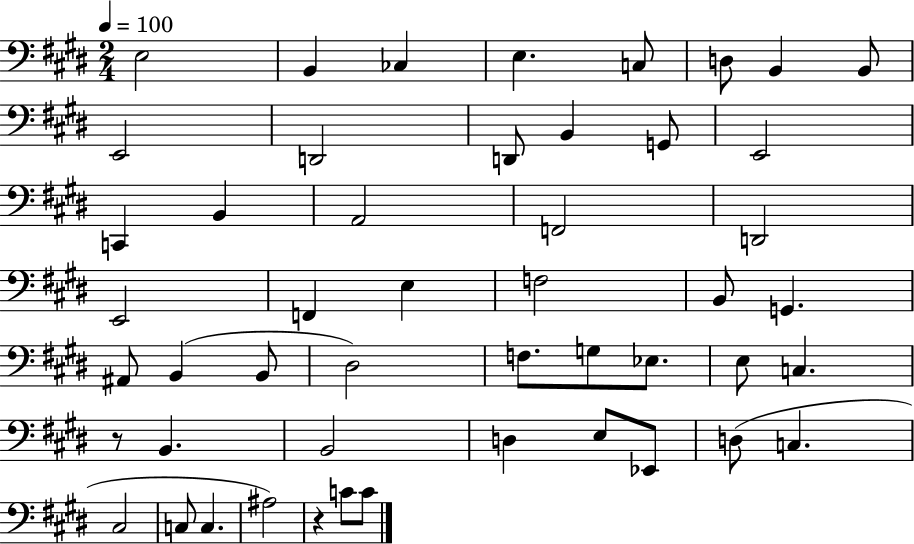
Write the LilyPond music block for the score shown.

{
  \clef bass
  \numericTimeSignature
  \time 2/4
  \key e \major
  \tempo 4 = 100
  e2 | b,4 ces4 | e4. c8 | d8 b,4 b,8 | \break e,2 | d,2 | d,8 b,4 g,8 | e,2 | \break c,4 b,4 | a,2 | f,2 | d,2 | \break e,2 | f,4 e4 | f2 | b,8 g,4. | \break ais,8 b,4( b,8 | dis2) | f8. g8 ees8. | e8 c4. | \break r8 b,4. | b,2 | d4 e8 ees,8 | d8( c4. | \break cis2 | c8 c4. | ais2) | r4 c'8 c'8 | \break \bar "|."
}